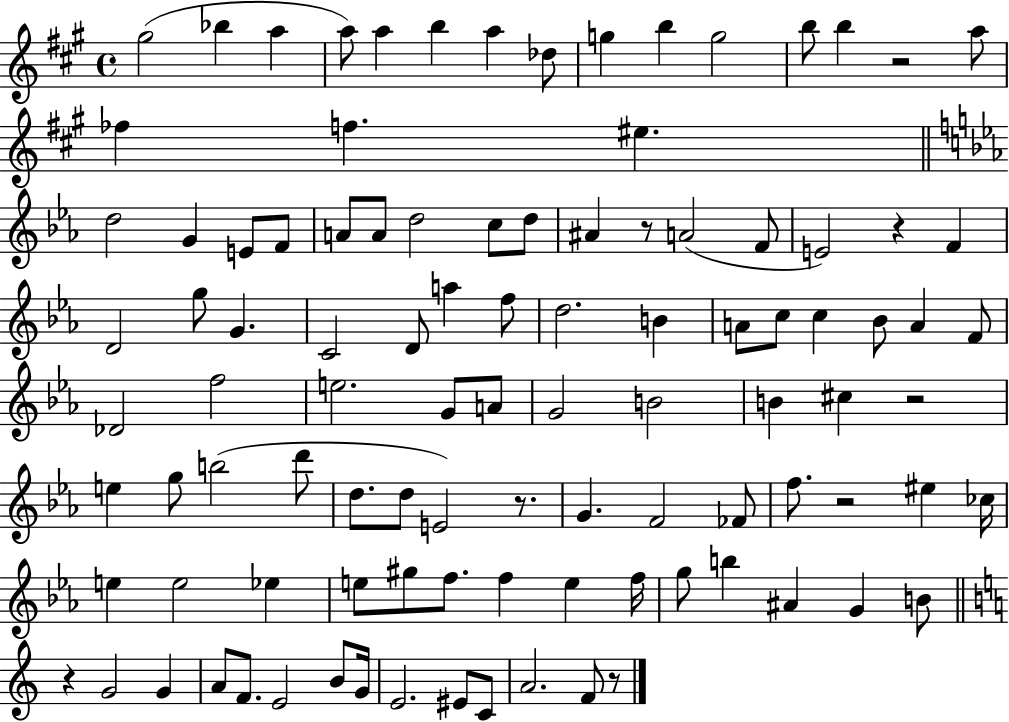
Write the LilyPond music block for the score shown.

{
  \clef treble
  \time 4/4
  \defaultTimeSignature
  \key a \major
  gis''2( bes''4 a''4 | a''8) a''4 b''4 a''4 des''8 | g''4 b''4 g''2 | b''8 b''4 r2 a''8 | \break fes''4 f''4. eis''4. | \bar "||" \break \key ees \major d''2 g'4 e'8 f'8 | a'8 a'8 d''2 c''8 d''8 | ais'4 r8 a'2( f'8 | e'2) r4 f'4 | \break d'2 g''8 g'4. | c'2 d'8 a''4 f''8 | d''2. b'4 | a'8 c''8 c''4 bes'8 a'4 f'8 | \break des'2 f''2 | e''2. g'8 a'8 | g'2 b'2 | b'4 cis''4 r2 | \break e''4 g''8 b''2( d'''8 | d''8. d''8 e'2) r8. | g'4. f'2 fes'8 | f''8. r2 eis''4 ces''16 | \break e''4 e''2 ees''4 | e''8 gis''8 f''8. f''4 e''4 f''16 | g''8 b''4 ais'4 g'4 b'8 | \bar "||" \break \key a \minor r4 g'2 g'4 | a'8 f'8. e'2 b'8 g'16 | e'2. eis'8 c'8 | a'2. f'8 r8 | \break \bar "|."
}